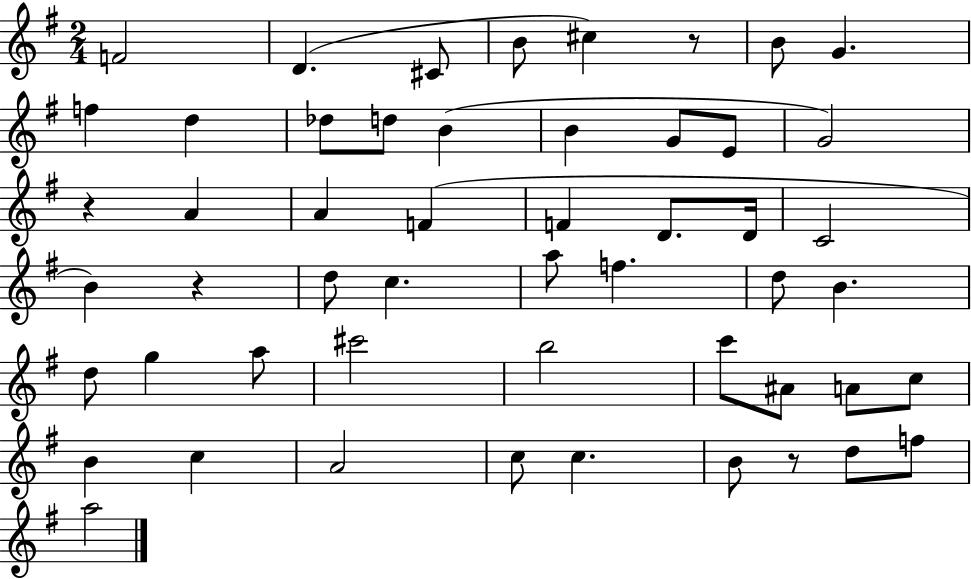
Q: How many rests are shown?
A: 4